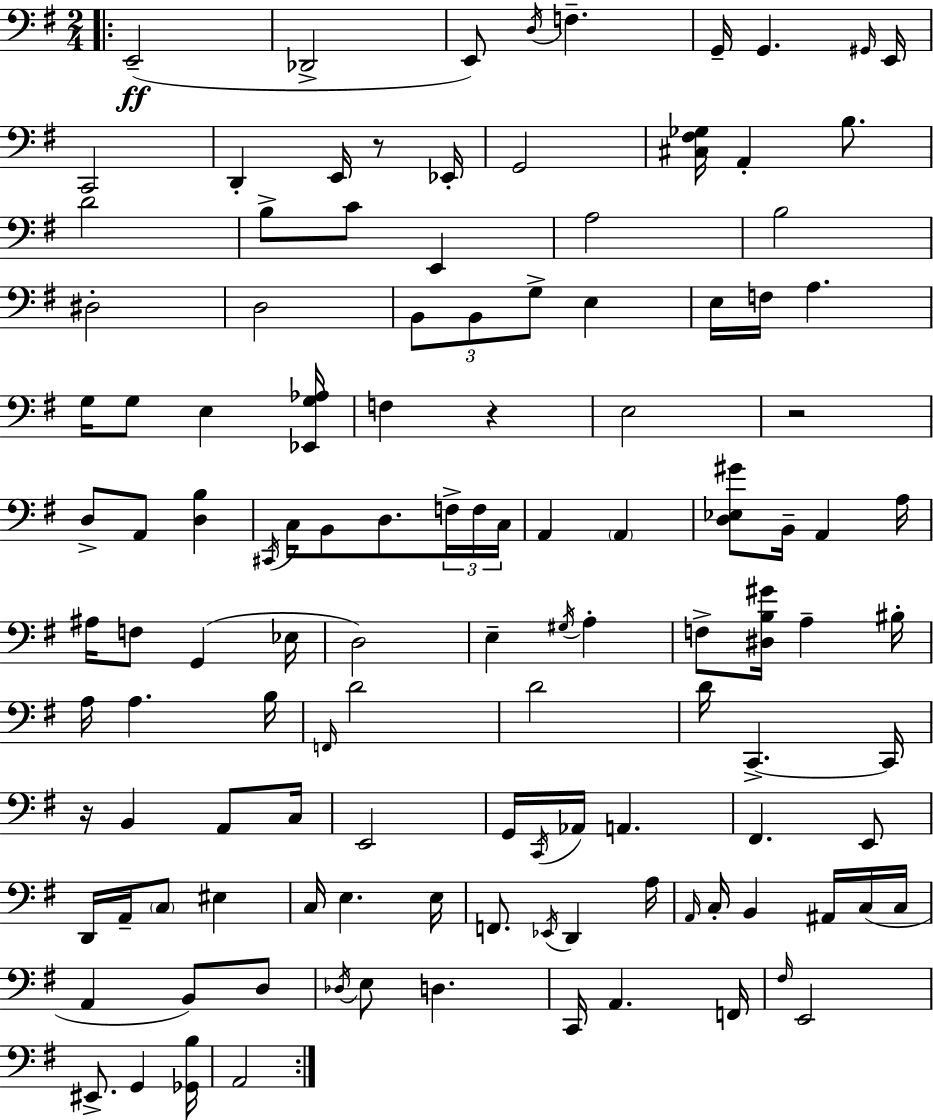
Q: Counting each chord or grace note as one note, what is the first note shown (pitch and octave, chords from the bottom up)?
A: E2